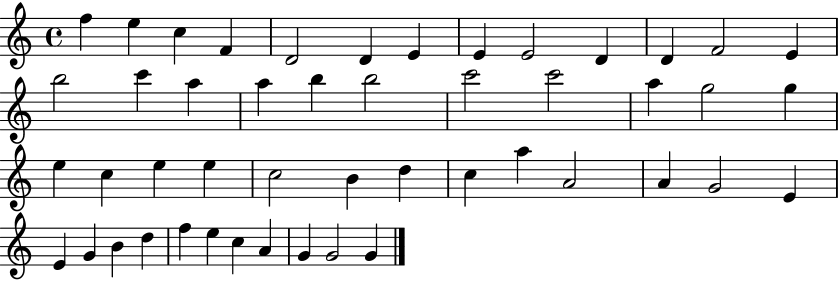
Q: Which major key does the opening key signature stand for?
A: C major